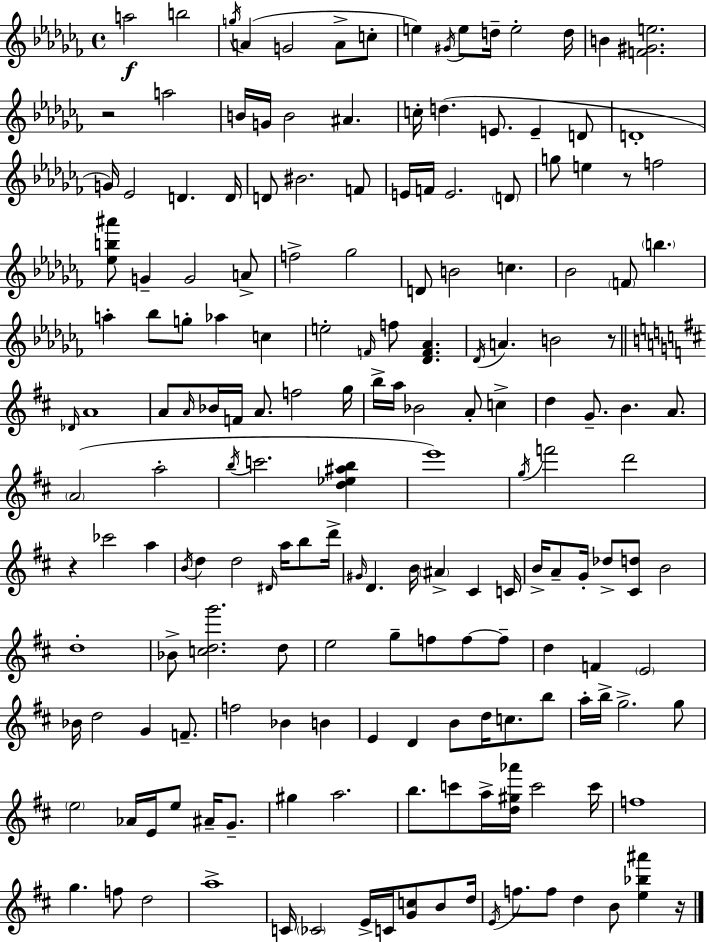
{
  \clef treble
  \time 4/4
  \defaultTimeSignature
  \key aes \minor
  a''2\f b''2 | \acciaccatura { g''16 } a'4( g'2 a'8-> c''8-. | e''4) \acciaccatura { gis'16 } e''8 d''16-- e''2-. d''16 | b'4 <f' gis' e''>2. | \break r2 a''2 | b'16 g'16 b'2 ais'4. | c''16-. d''4.( e'8. e'4-- d'8 | d'1-. | \break g'16) ees'2 d'4. d'16 | d'8 bis'2. f'8 | e'16 f'16 e'2. \parenthesize d'8 | g''8 e''4 r8 f''2 | \break <ees'' b'' ais'''>8 g'4-- g'2 a'8-> | f''2-> ges''2 | d'8 b'2 c''4. | bes'2 \parenthesize f'8 \parenthesize b''4. | \break a''4-. bes''8 g''8-. aes''4 c''4 | e''2-. \grace { f'16 } f''8 <des' f' aes'>4. | \acciaccatura { des'16 } a'4. b'2 r8 | \bar "||" \break \key b \minor \grace { des'16 } a'1 | a'8 \grace { a'16 } bes'16 f'16 a'8. f''2 g''16 | b''16-> a''16 bes'2 a'8-. c''4-> | d''4 g'8.-- b'4. a'8. | \break \parenthesize a'2( a''2-. | \acciaccatura { b''16 } c'''2. <d'' ees'' ais'' b''>4 | e'''1) | \acciaccatura { g''16 } f'''2 d'''2 | \break r4 ces'''2 a''4 | \acciaccatura { b'16 } d''4 d''2 \grace { dis'16 } a''16 b''8 d'''16-> | \grace { gis'16 } d'4. b'16 \parenthesize ais'4-> cis'4 c'16 | b'16-> a'8-- g'16-. des''8-> <cis' d''>8 b'2 | \break d''1-. | bes'8-> <c'' d'' g'''>2. d''8 | e''2 g''8-- f''8 f''8~ f''8-- | d''4 f'4 \parenthesize e'2 | \break bes'16 d''2 g'4 f'8.-- | f''2 bes'4 b'4 | e'4 d'4 b'8 d''16 c''8. b''8 | a''16-. b''16-> g''2.-> g''8 | \break \parenthesize e''2 aes'16 e'16 e''8 ais'16-- g'8.-- | gis''4 a''2. | b''8. c'''8 a''16-> <d'' gis'' aes'''>16 c'''2 c'''16 | f''1 | \break g''4. f''8 d''2 | a''1-> | c'16 \parenthesize ces'2 e'16-> c'16 <g' c''>8 b'8 d''16 | \acciaccatura { e'16 } f''8. f''8 d''4 b'8 <e'' bes'' ais'''>4 r16 | \break \bar "|."
}